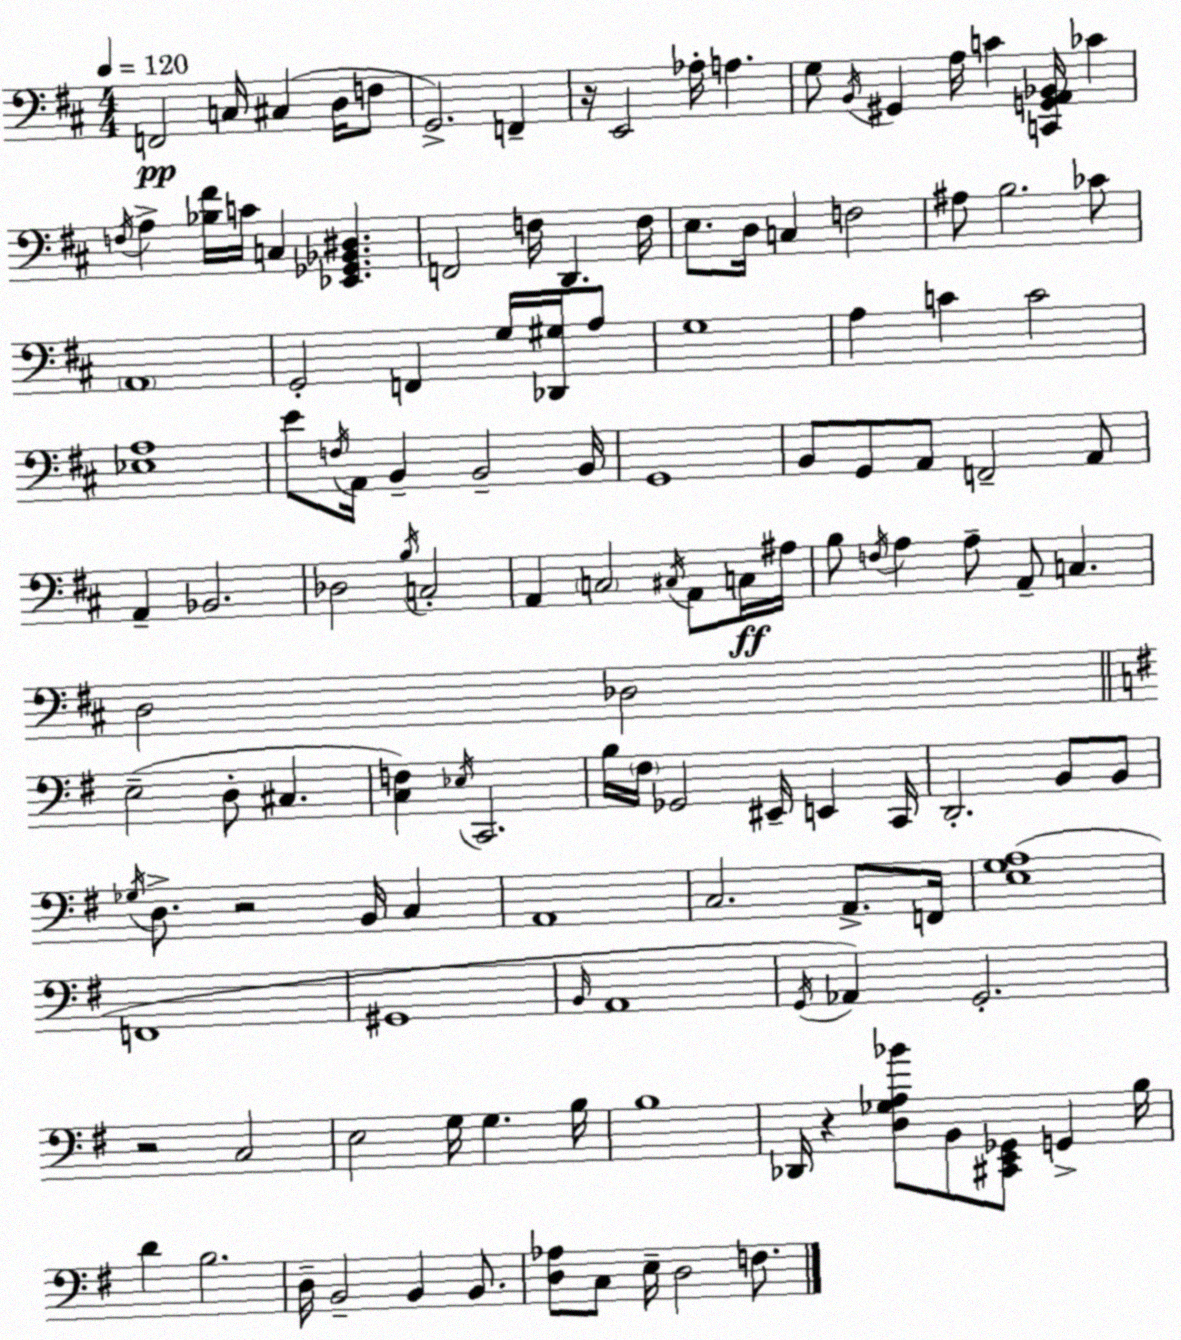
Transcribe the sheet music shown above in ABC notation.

X:1
T:
M:4/4
L:1/8
Q:1/4=120
K:D clef=bass
!pp!=F,,4 =C,/2 (^C,2 D,/2 =F, | !accent!G,,6) !tenuto!=F,,2 | z/2 E,,4 ._A,/2 =A,3 | G, {/B,,/2} ^G,,2 A,/2 =C2 [=C,,=G,,A,,_B,,]/2 _C2 |
{/=F,/2} !accent!A,2 [_B,^F]/2 =C/2 =C,2 [_E,,_G,,_B,,^D,]3 | =F,,4 =F,/2 D,,3 =F,/2 | E,3/2 D,/2 =C,2 =F,4 | ^A, B,6 _C |
A,,8 | .G,,4 =F,,2 G,/2 [_D,,^G,]/2 A, | G,8 | A,2 =C2 =C4 |
[_E,A,]8 | E {/=F,/2} A,,/2 !tenuto!B,,2 !tenuto!B,,4 B,,/2 | G,,8 | B,, G,, A,, !tenuto!=F,,4 A,, |
!tenuto!A,,2 _B,,6 | _D,4 {/B,/2} .=C,4 | A,,2 =C,4 {/^C,/2} A,, !ff!=C,/2 ^A,/2 | B, {/=F,/2} A,2 !tenuto!A, !tenuto!A,, =C,3 |
D,4 _D,4 ||
K:Em clef=bass
(!tenuto!E,4 .D, ^C,3 | [C,=F,]2) {/_E,/2} C,,6 | B,/2 F,/2 _G,,4 !tenuto!^E,,/2 =E,,2 C,,/2 | .D,,6 B,, B,, |
{/_G,/2} !accent!D,3/2 z4 B,,/2 C,2 | A,,8 | C,6 !accent!A,,3/2 =F,,/2 | ([E,G,A,]8 |
=F,,8 | ^G,,8 | {B,,/2} A,,8 | {/G,,/2} _A,,2) .G,,6 |
z4 C,4 | E,4 G,/2 G,3 B,/2 | B,8 | _D,,/2 z2 [=D,_G,A,_B] =B,, [^C,,E,,_G,,] !accent!=G,,2 =B,/2 |
D2 B,6 | !tenuto!D,/2 !tenuto!B,,4 B,,2 B,,3/2 | [D,_A,] C, !tenuto!E,/2 D,4 =F,3/2 |]